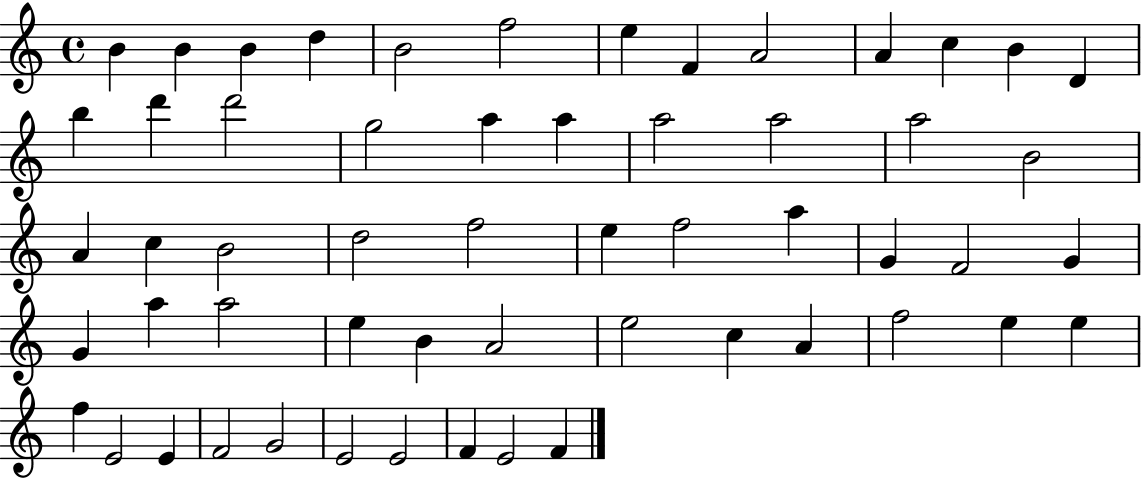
{
  \clef treble
  \time 4/4
  \defaultTimeSignature
  \key c \major
  b'4 b'4 b'4 d''4 | b'2 f''2 | e''4 f'4 a'2 | a'4 c''4 b'4 d'4 | \break b''4 d'''4 d'''2 | g''2 a''4 a''4 | a''2 a''2 | a''2 b'2 | \break a'4 c''4 b'2 | d''2 f''2 | e''4 f''2 a''4 | g'4 f'2 g'4 | \break g'4 a''4 a''2 | e''4 b'4 a'2 | e''2 c''4 a'4 | f''2 e''4 e''4 | \break f''4 e'2 e'4 | f'2 g'2 | e'2 e'2 | f'4 e'2 f'4 | \break \bar "|."
}